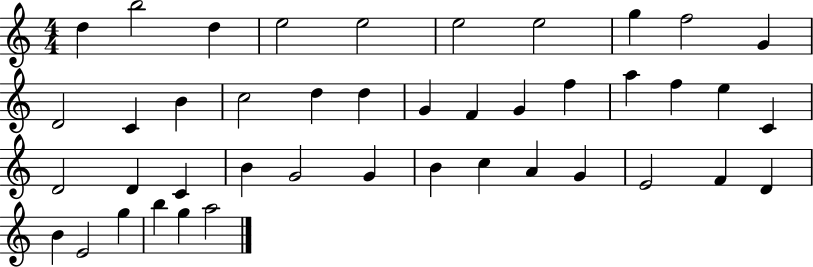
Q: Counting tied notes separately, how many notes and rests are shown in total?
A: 43